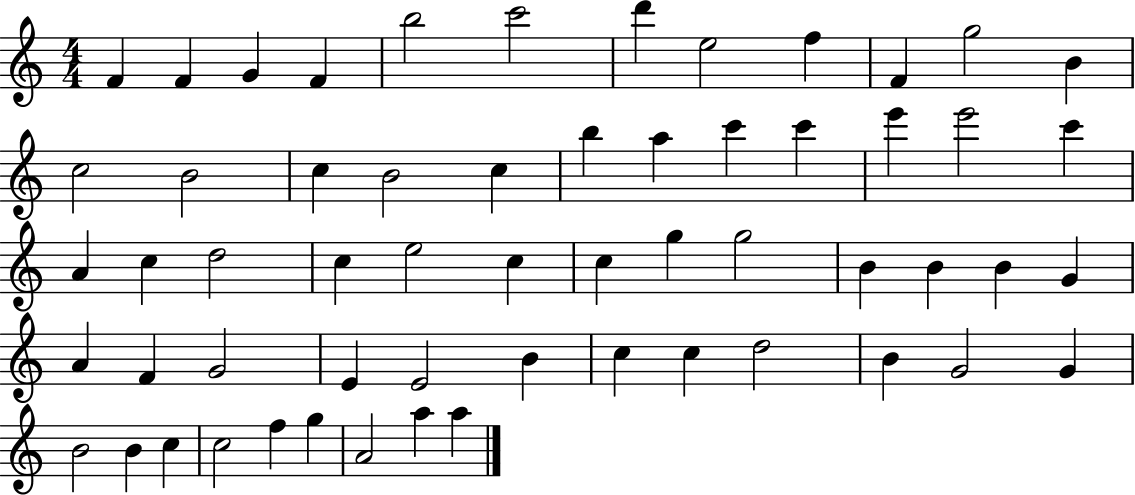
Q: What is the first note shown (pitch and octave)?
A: F4